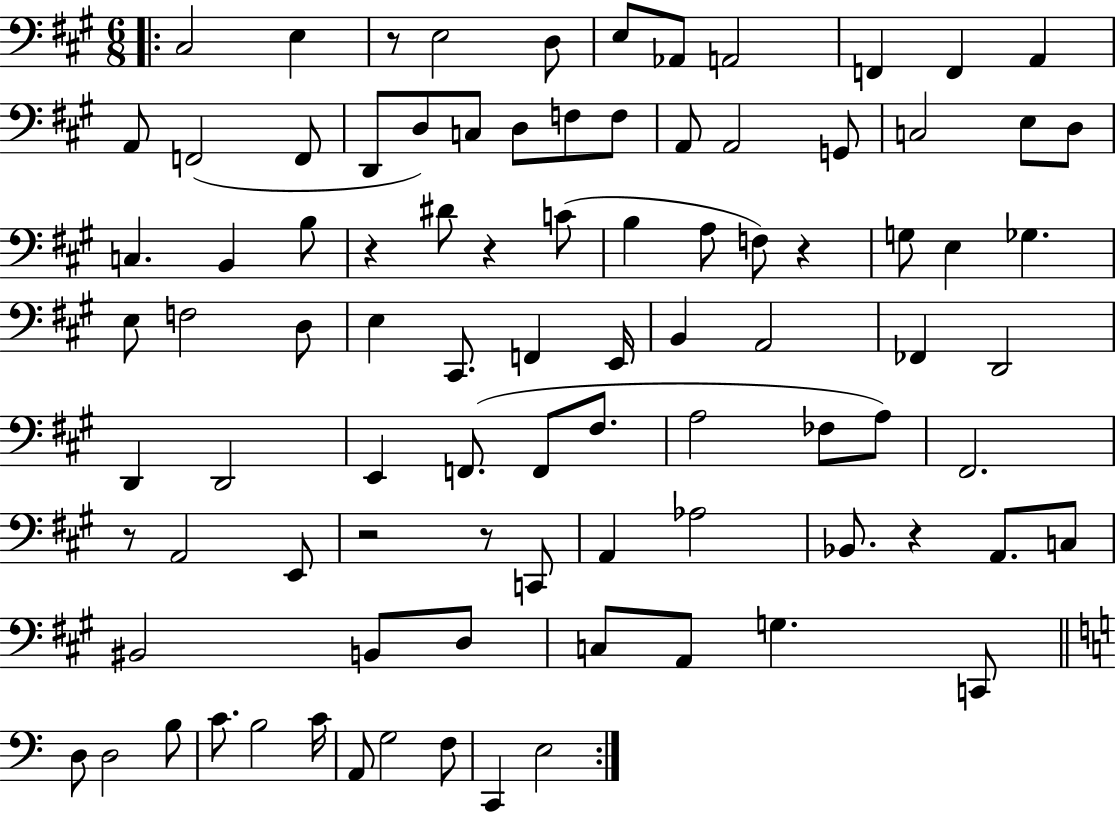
{
  \clef bass
  \numericTimeSignature
  \time 6/8
  \key a \major
  \repeat volta 2 { \bar ".|:" cis2 e4 | r8 e2 d8 | e8 aes,8 a,2 | f,4 f,4 a,4 | \break a,8 f,2( f,8 | d,8 d8) c8 d8 f8 f8 | a,8 a,2 g,8 | c2 e8 d8 | \break c4. b,4 b8 | r4 dis'8 r4 c'8( | b4 a8 f8) r4 | g8 e4 ges4. | \break e8 f2 d8 | e4 cis,8. f,4 e,16 | b,4 a,2 | fes,4 d,2 | \break d,4 d,2 | e,4 f,8.( f,8 fis8. | a2 fes8 a8) | fis,2. | \break r8 a,2 e,8 | r2 r8 c,8 | a,4 aes2 | bes,8. r4 a,8. c8 | \break bis,2 b,8 d8 | c8 a,8 g4. c,8 | \bar "||" \break \key a \minor d8 d2 b8 | c'8. b2 c'16 | a,8 g2 f8 | c,4 e2 | \break }
}